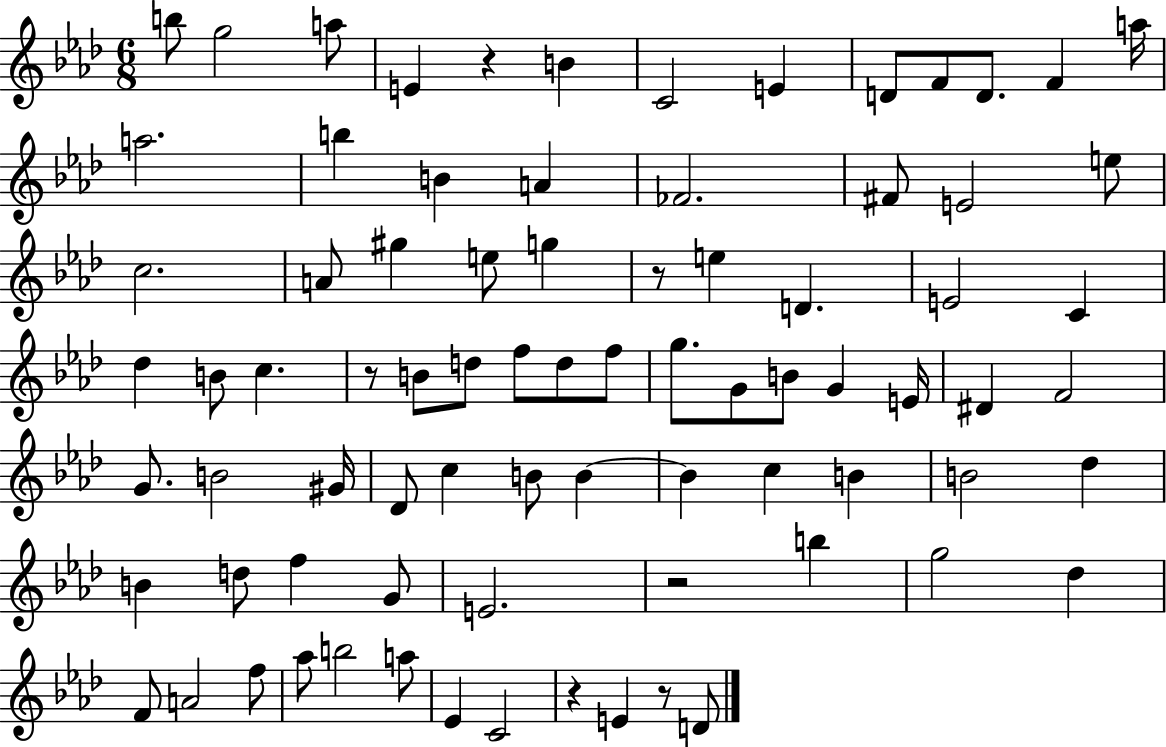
{
  \clef treble
  \numericTimeSignature
  \time 6/8
  \key aes \major
  b''8 g''2 a''8 | e'4 r4 b'4 | c'2 e'4 | d'8 f'8 d'8. f'4 a''16 | \break a''2. | b''4 b'4 a'4 | fes'2. | fis'8 e'2 e''8 | \break c''2. | a'8 gis''4 e''8 g''4 | r8 e''4 d'4. | e'2 c'4 | \break des''4 b'8 c''4. | r8 b'8 d''8 f''8 d''8 f''8 | g''8. g'8 b'8 g'4 e'16 | dis'4 f'2 | \break g'8. b'2 gis'16 | des'8 c''4 b'8 b'4~ | b'4 c''4 b'4 | b'2 des''4 | \break b'4 d''8 f''4 g'8 | e'2. | r2 b''4 | g''2 des''4 | \break f'8 a'2 f''8 | aes''8 b''2 a''8 | ees'4 c'2 | r4 e'4 r8 d'8 | \break \bar "|."
}